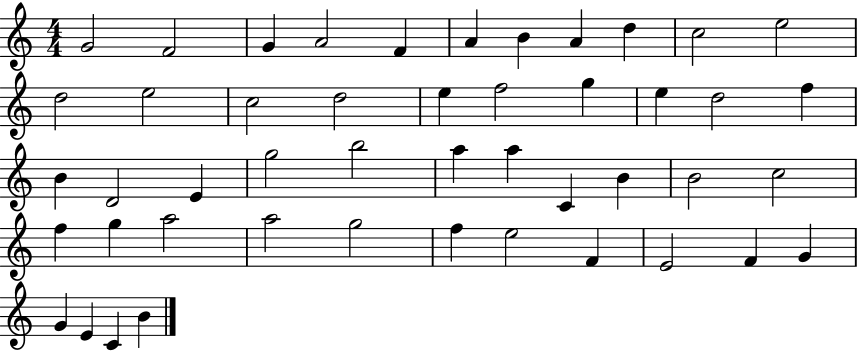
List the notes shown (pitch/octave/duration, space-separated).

G4/h F4/h G4/q A4/h F4/q A4/q B4/q A4/q D5/q C5/h E5/h D5/h E5/h C5/h D5/h E5/q F5/h G5/q E5/q D5/h F5/q B4/q D4/h E4/q G5/h B5/h A5/q A5/q C4/q B4/q B4/h C5/h F5/q G5/q A5/h A5/h G5/h F5/q E5/h F4/q E4/h F4/q G4/q G4/q E4/q C4/q B4/q